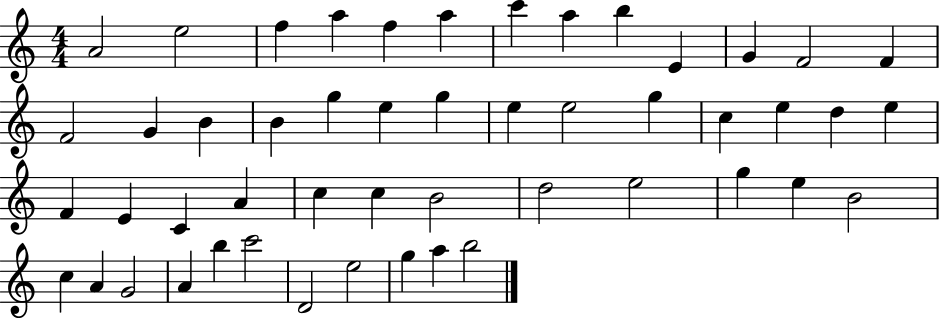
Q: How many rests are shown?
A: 0